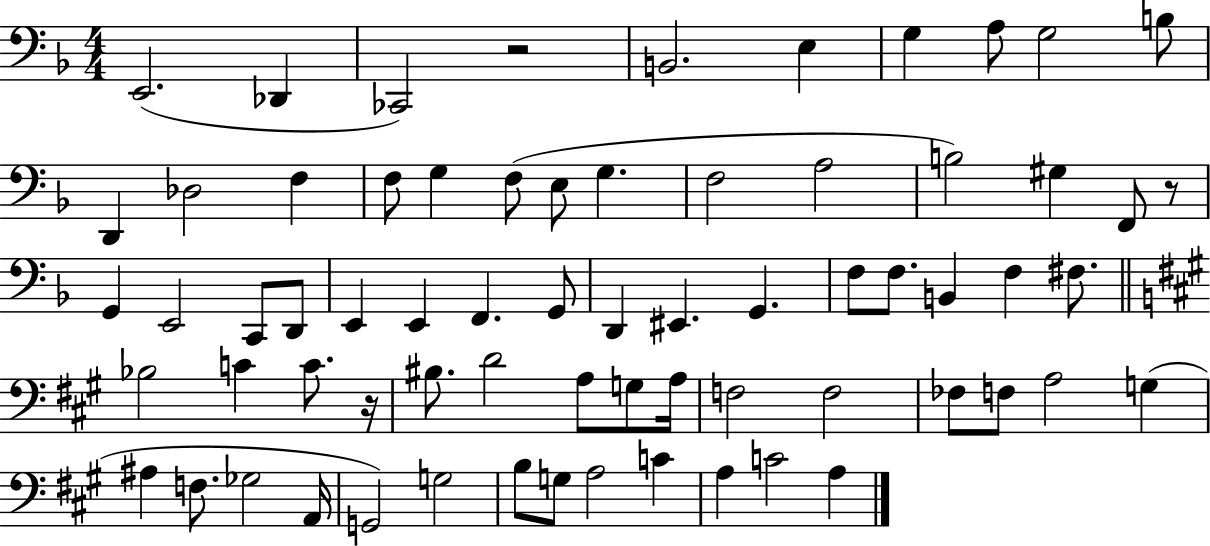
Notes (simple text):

E2/h. Db2/q Cb2/h R/h B2/h. E3/q G3/q A3/e G3/h B3/e D2/q Db3/h F3/q F3/e G3/q F3/e E3/e G3/q. F3/h A3/h B3/h G#3/q F2/e R/e G2/q E2/h C2/e D2/e E2/q E2/q F2/q. G2/e D2/q E#2/q. G2/q. F3/e F3/e. B2/q F3/q F#3/e. Bb3/h C4/q C4/e. R/s B#3/e. D4/h A3/e G3/e A3/s F3/h F3/h Fb3/e F3/e A3/h G3/q A#3/q F3/e. Gb3/h A2/s G2/h G3/h B3/e G3/e A3/h C4/q A3/q C4/h A3/q